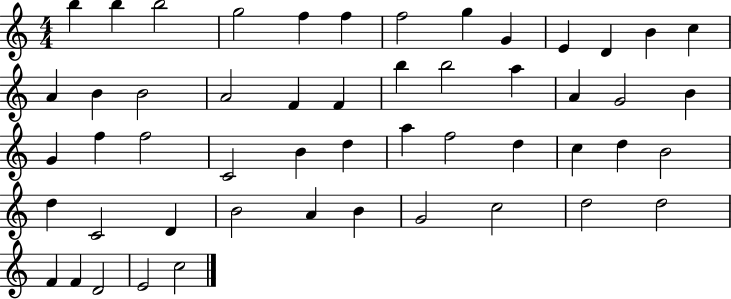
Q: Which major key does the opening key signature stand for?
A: C major